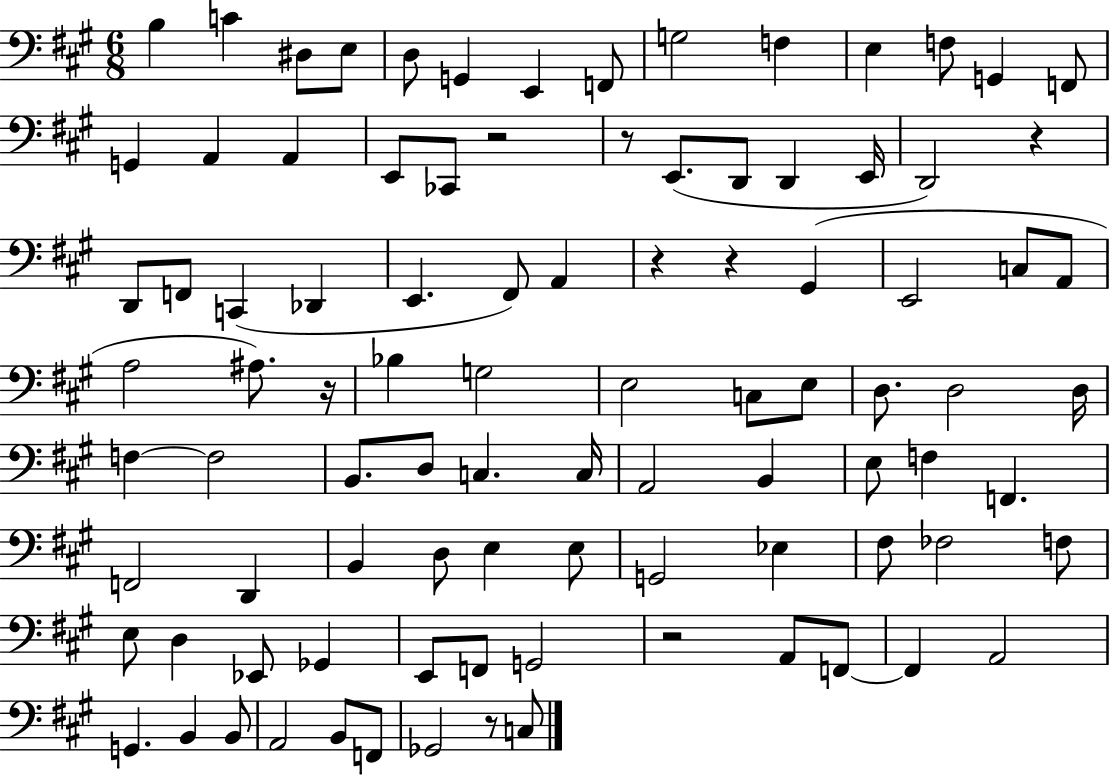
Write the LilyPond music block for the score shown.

{
  \clef bass
  \numericTimeSignature
  \time 6/8
  \key a \major
  b4 c'4 dis8 e8 | d8 g,4 e,4 f,8 | g2 f4 | e4 f8 g,4 f,8 | \break g,4 a,4 a,4 | e,8 ces,8 r2 | r8 e,8.( d,8 d,4 e,16 | d,2) r4 | \break d,8 f,8 c,4( des,4 | e,4. fis,8) a,4 | r4 r4 gis,4( | e,2 c8 a,8 | \break a2 ais8.) r16 | bes4 g2 | e2 c8 e8 | d8. d2 d16 | \break f4~ f2 | b,8. d8 c4. c16 | a,2 b,4 | e8 f4 f,4. | \break f,2 d,4 | b,4 d8 e4 e8 | g,2 ees4 | fis8 fes2 f8 | \break e8 d4 ees,8 ges,4 | e,8 f,8 g,2 | r2 a,8 f,8~ | f,4 a,2 | \break g,4. b,4 b,8 | a,2 b,8 f,8 | ges,2 r8 c8 | \bar "|."
}